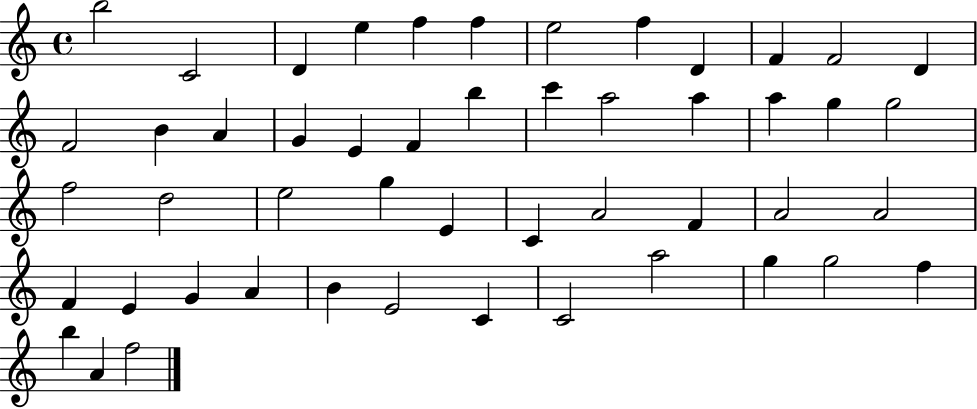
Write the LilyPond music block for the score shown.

{
  \clef treble
  \time 4/4
  \defaultTimeSignature
  \key c \major
  b''2 c'2 | d'4 e''4 f''4 f''4 | e''2 f''4 d'4 | f'4 f'2 d'4 | \break f'2 b'4 a'4 | g'4 e'4 f'4 b''4 | c'''4 a''2 a''4 | a''4 g''4 g''2 | \break f''2 d''2 | e''2 g''4 e'4 | c'4 a'2 f'4 | a'2 a'2 | \break f'4 e'4 g'4 a'4 | b'4 e'2 c'4 | c'2 a''2 | g''4 g''2 f''4 | \break b''4 a'4 f''2 | \bar "|."
}